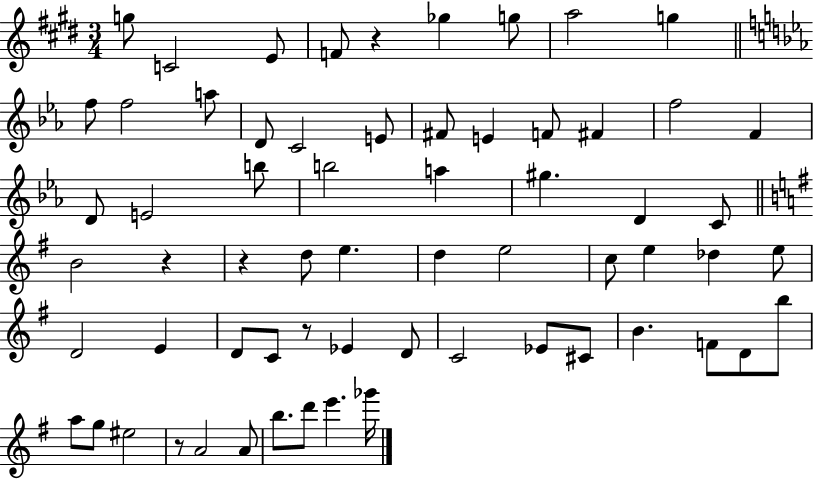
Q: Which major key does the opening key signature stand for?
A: E major